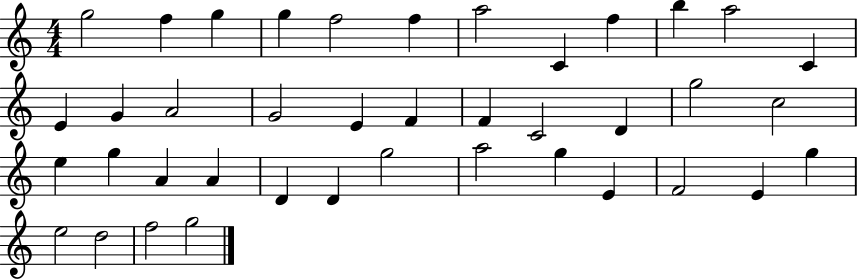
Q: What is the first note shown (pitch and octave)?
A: G5